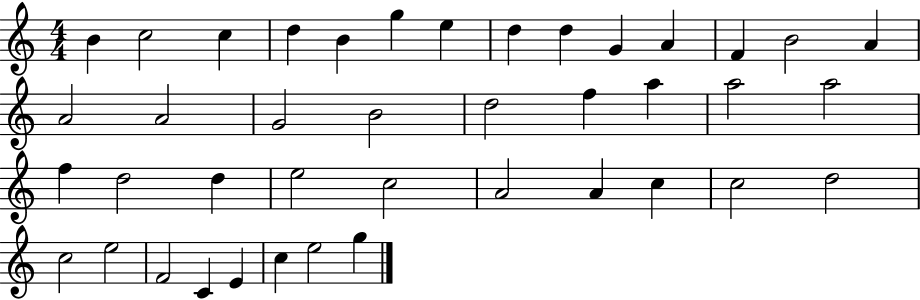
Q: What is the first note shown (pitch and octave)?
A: B4